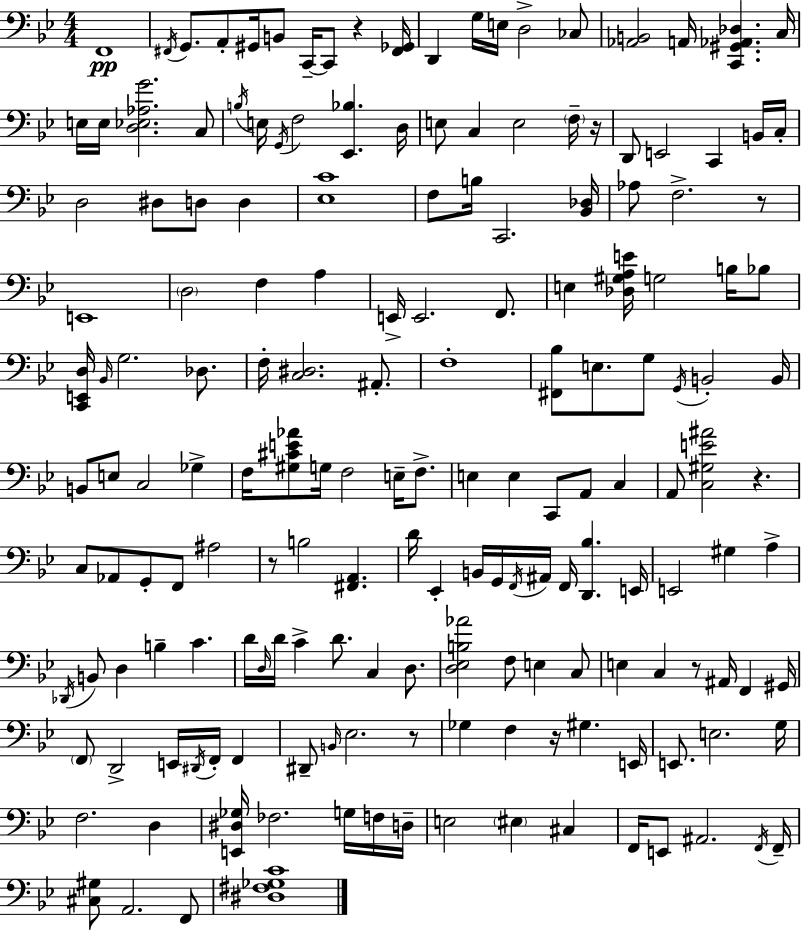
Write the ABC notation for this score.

X:1
T:
M:4/4
L:1/8
K:Bb clef=bass
!pp!F,,8 | {/^F,,/2} G,,3/2 .A,, ^G,,/2 =B,, !tenuto!C,,/2- C,, z2 [^F,,_G,,]/2 | D,,2 G,/2 =E,/2 !accent!D,4 _C, | [_A,,=B,,]4 =A,,/2 [C,,^G,,_A,,_D,]3 C,/2 |
=E,/2 =E,/2 [D,_E,_A,G]6 C, | {/=B,/2} =E,/2 {/G,,/2} F,4 [_E,,_B,]3 D,/2 | =E, C,2 =E,4 !tenuto!F,/2 z/2 | D,, =E,,4 C,,2 =B,,/2 .C,/2 |
D,4 ^D, =D, =D,2 | [E,C]8 | F, =B,/2 C,,6 [_B,,_D,]/2 | _A, !accent!F,6 z |
=E,,8 | D,4 F,2 A,2 | !accent!=E,,/2 =E,,6 F,,3/2 | =E,2 [_D,^G,A,=E]/2 =G,4 =B,/2 _B, |
[C,,=E,,D,]/2 {B,,/2} G,6 _D,3/2 | .F,/2 [C,^D,]6 .^A,,3/2 | .F,8 | [^F,,B,] =E,3/2 G, {/G,,/2} .=B,,4 =B,,/2 |
=B,, =E, C,4 !accent!_G,2 | F,/2 [^G,^C=E_A] =G,/2 F,4 !tenuto!=E,/2 !accent!F,3/2 | =E,2 =E,2 C,, A,, C,2 | A,, [C,^G,=E^A]4 z3 |
C, _A,, .G,, F,, ^A,4 | z =B,4 [^F,,A,,]3 | D/2 .E,,2 =B,,/2 G,,/2 {/F,,/2} ^A,,/2 F,,/2 [D,,_B,]3 =E,,/2 | =E,,4 ^G,2 !accent!A,2 |
{/_D,,/2} =B,, =D,2 !tenuto!=B,2 C3 | D/2 {D,/2} D/2 !accent!C2 D3/2 C,2 D,3/2 | [D,E,=B,_A]4 F, =E,2 C, | =E,2 C,2 z ^A,,/2 F,,2 ^G,,/2 |
F,, !accent!D,,4 =E,,/2 {/^D,,/2} .F,,/2 F,,2 | !tenuto!^D,, {=B,,/2} E,6 z | _G,2 F,2 z/2 ^G,3 =E,,/2 | =E,,3/2 =E,6 G,/2 |
F,6 D,2 | [=E,,^D,_G,]/2 _F,6 =G,/2 =F,/2 !tenuto!=D,/2 | =E,4 ^E,2 ^C,2 | F,,/2 =E,, ^A,,6 {/F,,/2} !tenuto!F,,/2 |
[^C,^G,] A,,6 F,, | [^D,^F,_G,C]8 |]